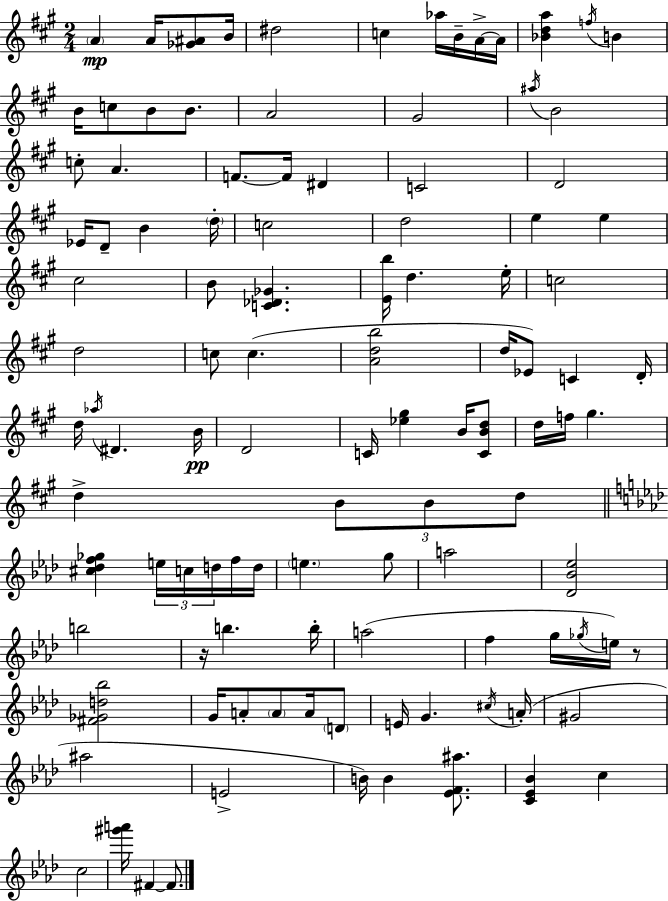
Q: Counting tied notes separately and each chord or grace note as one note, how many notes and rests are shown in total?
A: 109